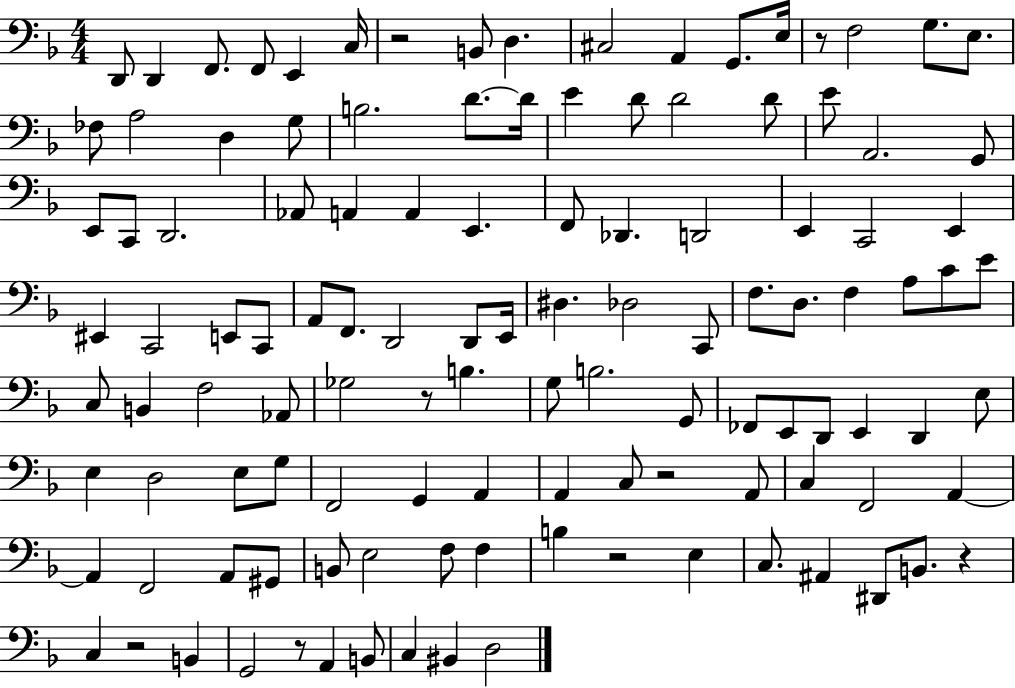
X:1
T:
M:4/4
L:1/8
K:F clef=bass
D,, D,,2 F,,3/2 F,, E,,2 C,/2 | z4 =B,, D,3 | ^C,4 A,,2 G,,3/2 E,/2 | z F,4 G,3/2 E,3/2 |
_F, A,4 D,2 G, | =B,6 D3/2- D/2 | E2 D D4 D | E A,,6 G,, |
E,, C,, D,,6 | _A,, =A,,2 =A,,2 E,,3 | F,, _D,,3 =D,,4 | E,,2 C,,4 E,,2 |
^E,,2 C,,4 =E,, C,, | A,, F,,3/2 D,,4 D,, E,,/2 | ^D,3 _D,4 C,, | F,3/2 D,3/2 F,2 A, C E |
C, =B,,2 F,4 _A,, | _G,4 z =B,3 | G, =B,6 G,, | _F,, E,, D,, E,,2 D,,2 E, |
E,2 D,4 E, G, | F,,4 G,,2 A,,2 | A,,2 C, z4 A,, | C,2 F,,4 A,,2- |
A,,2 F,,4 A,, ^G,, | =B,, E,4 F, F,2 | =B,2 z4 E,2 | C,3/2 ^A,,2 ^D,, =B,,3/2 z2 |
C,2 z4 =B,,2 | G,,4 z A,,2 =B,, | C,2 ^B,,2 D,4 |]